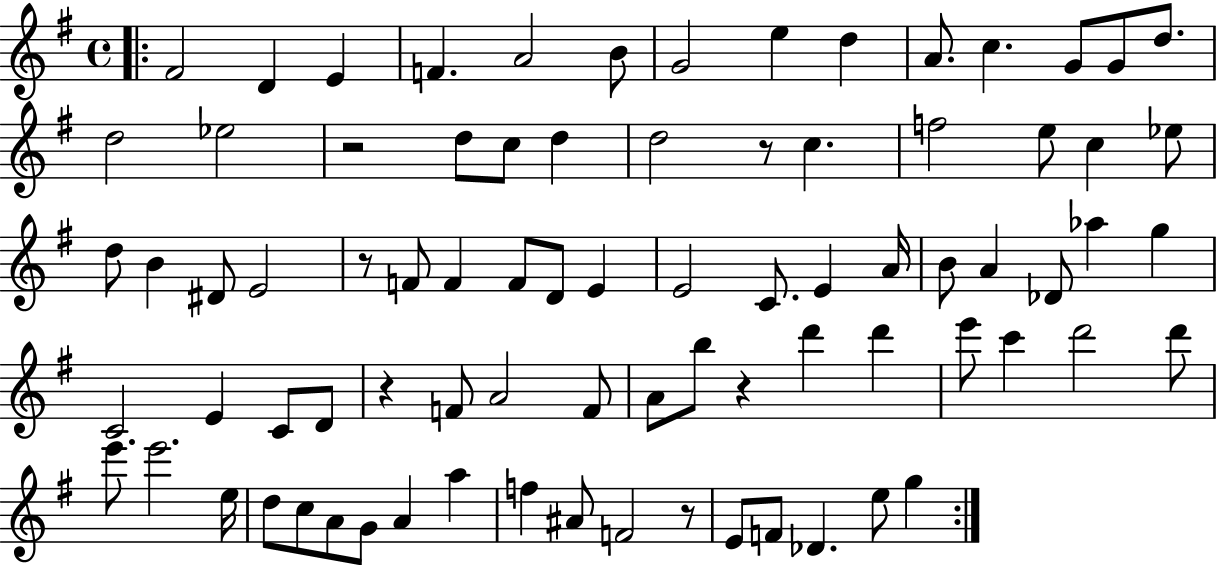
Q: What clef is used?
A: treble